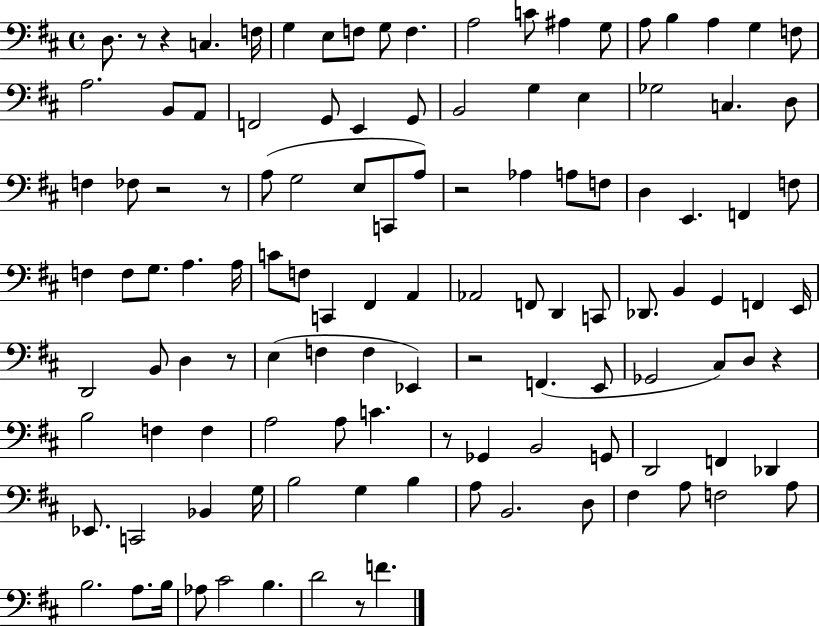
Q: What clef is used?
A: bass